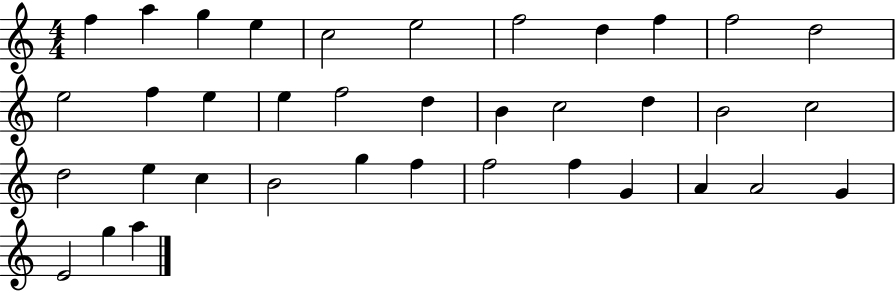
{
  \clef treble
  \numericTimeSignature
  \time 4/4
  \key c \major
  f''4 a''4 g''4 e''4 | c''2 e''2 | f''2 d''4 f''4 | f''2 d''2 | \break e''2 f''4 e''4 | e''4 f''2 d''4 | b'4 c''2 d''4 | b'2 c''2 | \break d''2 e''4 c''4 | b'2 g''4 f''4 | f''2 f''4 g'4 | a'4 a'2 g'4 | \break e'2 g''4 a''4 | \bar "|."
}